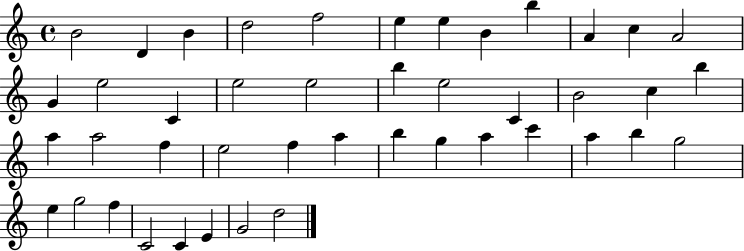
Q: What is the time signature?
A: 4/4